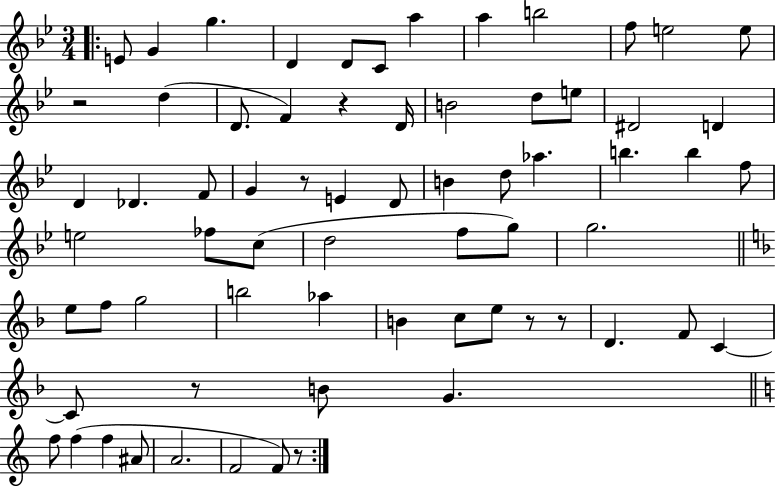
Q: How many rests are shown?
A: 7